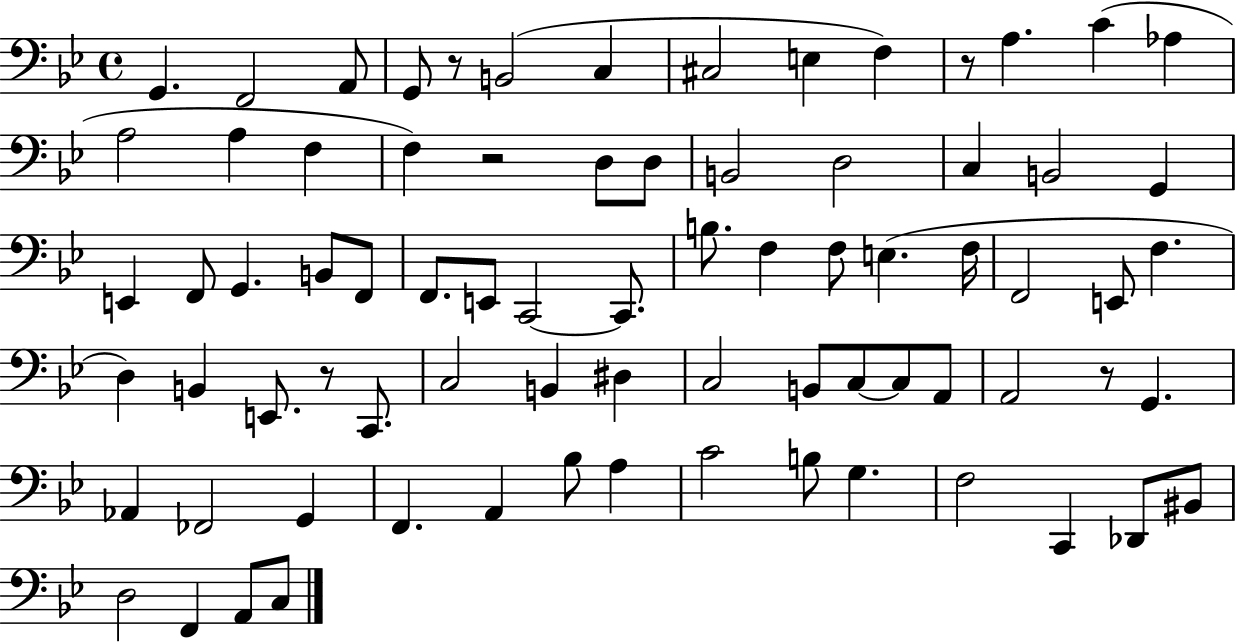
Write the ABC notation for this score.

X:1
T:
M:C
L:1/8
K:Bb clef=bass
G,,3 F,,4 A,, | G,, z (=B,,4 C,2 | ^C,4 =E,2 F,2) | z A,3 (C2 _A,2 |
A,4 A,2 F,2 | F,2) z4 D, D, | =B,,4 D,4 | C,2 =B,,4 G,,2 |
=E,,2 F,, G,,3 =B,, F,, | F,,3/2 =E,, C,,4- C,,3/2 | =B,3/2 F,2 F, (=E,3 F,/2 | F,,4 =E,, F,3 |
D,2) =B,,2 =E,,3/2 z C,,3/2 | C,4 =B,,2 ^D,2 | C,4 =B,, C,- C, A,, | A,,4 z G,,3 |
_A,,2 _F,,4 G,,2 | F,,3 A,,2 B, A,2 | C4 =B, G,3 | F,4 C,,2 _D,, ^B,, |
D,4 F,,2 A,, C, |]